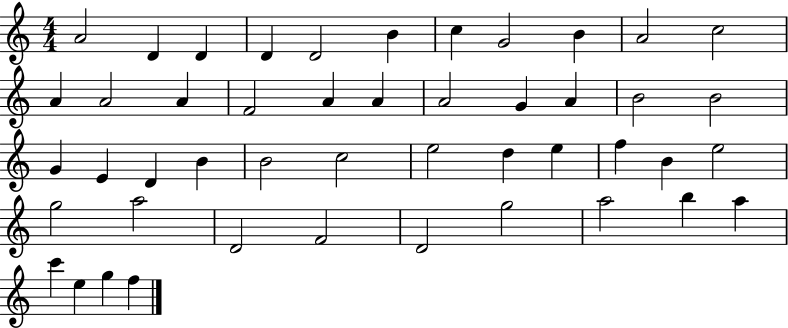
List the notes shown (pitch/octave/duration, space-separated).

A4/h D4/q D4/q D4/q D4/h B4/q C5/q G4/h B4/q A4/h C5/h A4/q A4/h A4/q F4/h A4/q A4/q A4/h G4/q A4/q B4/h B4/h G4/q E4/q D4/q B4/q B4/h C5/h E5/h D5/q E5/q F5/q B4/q E5/h G5/h A5/h D4/h F4/h D4/h G5/h A5/h B5/q A5/q C6/q E5/q G5/q F5/q